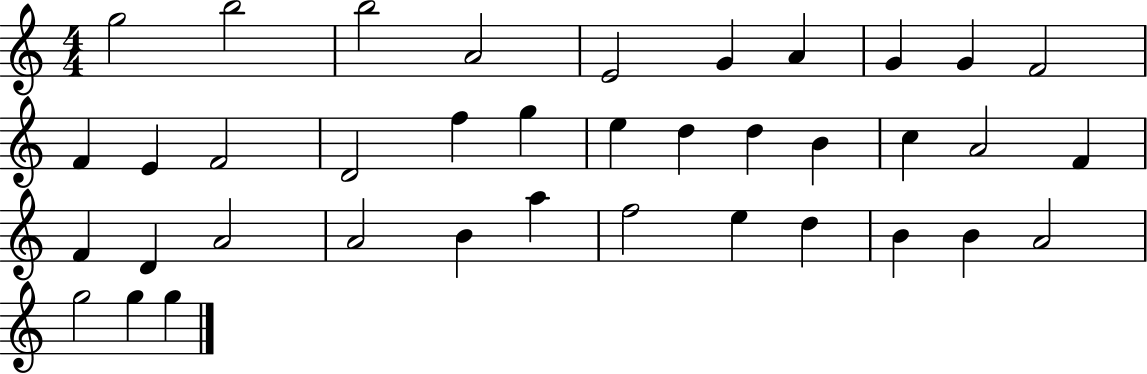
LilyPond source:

{
  \clef treble
  \numericTimeSignature
  \time 4/4
  \key c \major
  g''2 b''2 | b''2 a'2 | e'2 g'4 a'4 | g'4 g'4 f'2 | \break f'4 e'4 f'2 | d'2 f''4 g''4 | e''4 d''4 d''4 b'4 | c''4 a'2 f'4 | \break f'4 d'4 a'2 | a'2 b'4 a''4 | f''2 e''4 d''4 | b'4 b'4 a'2 | \break g''2 g''4 g''4 | \bar "|."
}